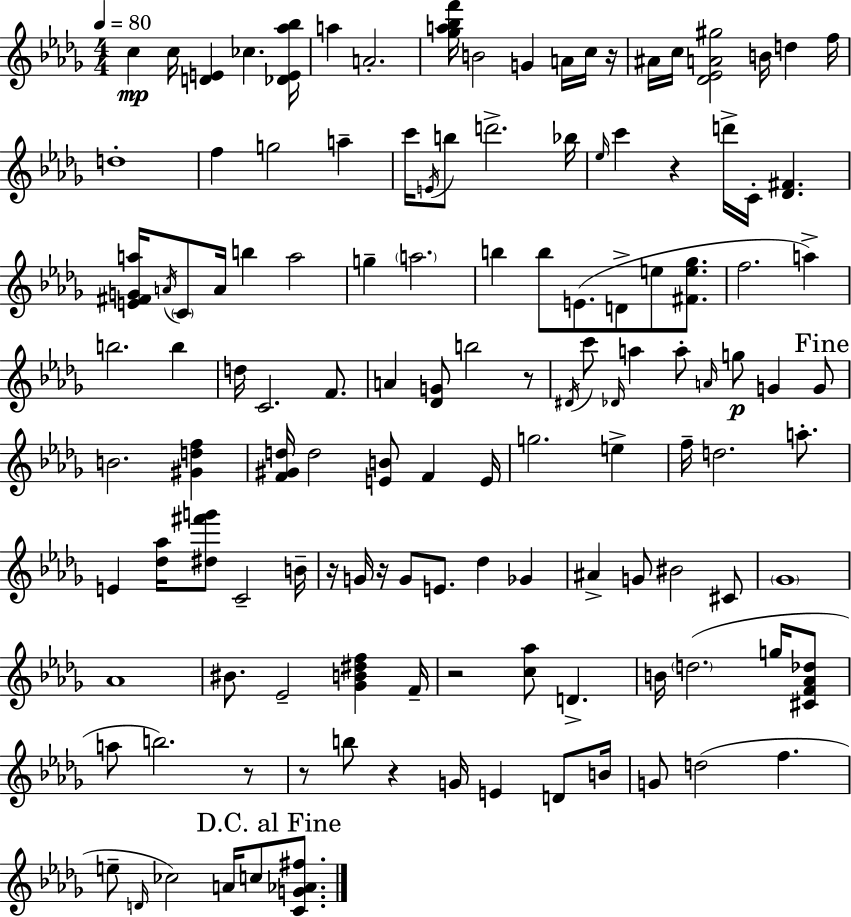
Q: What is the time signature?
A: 4/4